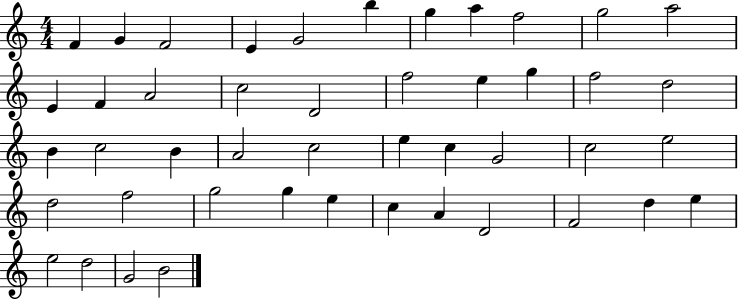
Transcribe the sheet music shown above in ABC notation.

X:1
T:
M:4/4
L:1/8
K:C
F2 G2 F4 | E2 G4 b2 | g2 a2 f4 | g4 a4 |
E2 F2 A4 | c4 D4 | f4 e2 g2 | f4 d4 |
B2 c4 B2 | A4 c4 | e2 c2 G4 | c4 e4 |
d4 f4 | g4 g2 e2 | c2 A2 D4 | F4 d2 e2 |
e4 d4 | G4 B4 |]